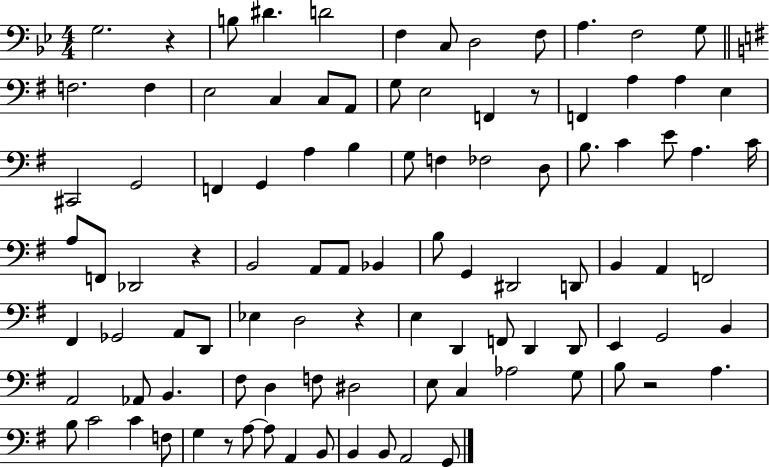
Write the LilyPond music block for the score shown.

{
  \clef bass
  \numericTimeSignature
  \time 4/4
  \key bes \major
  g2. r4 | b8 dis'4. d'2 | f4 c8 d2 f8 | a4. f2 g8 | \break \bar "||" \break \key e \minor f2. f4 | e2 c4 c8 a,8 | g8 e2 f,4 r8 | f,4 a4 a4 e4 | \break cis,2 g,2 | f,4 g,4 a4 b4 | g8 f4 fes2 d8 | b8. c'4 e'8 a4. c'16 | \break a8 f,8 des,2 r4 | b,2 a,8 a,8 bes,4 | b8 g,4 dis,2 d,8 | b,4 a,4 f,2 | \break fis,4 ges,2 a,8 d,8 | ees4 d2 r4 | e4 d,4 f,8 d,4 d,8 | e,4 g,2 b,4 | \break a,2 aes,8 b,4. | fis8 d4 f8 dis2 | e8 c4 aes2 g8 | b8 r2 a4. | \break b8 c'2 c'4 f8 | g4 r8 a8~ a8 a,4 b,8 | b,4 b,8 a,2 g,8 | \bar "|."
}